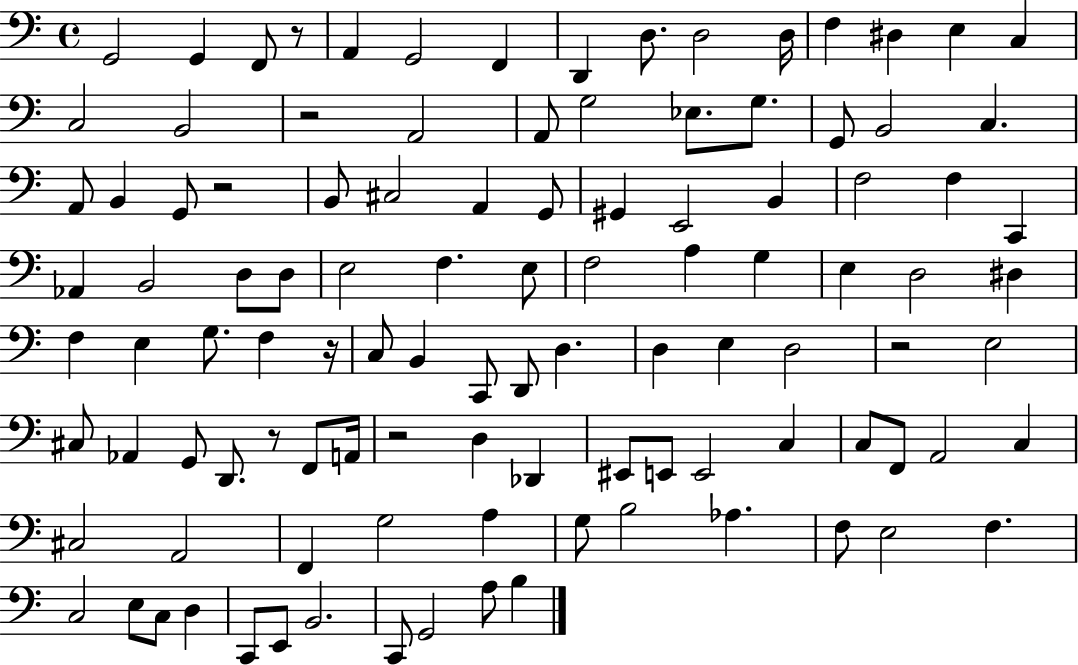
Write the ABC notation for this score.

X:1
T:
M:C
L:1/8
K:C clef=bass
G,,4 G,,2 F,, z | A,,2 G,,4 F,,2 | D,,2 D,3/2 D,4 D,/2 | F,2 ^D,2 E,2 C,2 |
C,4 B,,4 | z4 A,,4 | A,, G,4 _E,3/2 G,3/2 | G,, B,,4 C,3 |
A,, B,,2 G,, z4 | B,, ^C,4 A,,2 G,, | ^G,,2 E,,4 B,,2 | F,4 F,2 C,,2 |
_A,,2 B,,4 D, D, | E,4 F,3 E, | F,4 A,2 G,2 | E,2 D,4 ^D,2 |
F,2 E,2 G,3/2 F,2 z/2 | C, B,,2 C,, D,, D,3 | D,2 E,2 D,4 | z4 E,4 |
^C, _A,,2 G,, D,,3/2 z F,, =A,,/2 | z4 D,2 _D,,2 | ^E,, =E,, =E,,4 C,2 | C, F,, A,,4 C,2 |
^C,4 A,,4 | F,,2 G,4 A,2 | G, B,4 _A,3 | F, E,4 F,3 |
C,4 E, C, D,2 | C,, E,, B,,6 | C,, G,,4 A, B,2 |]